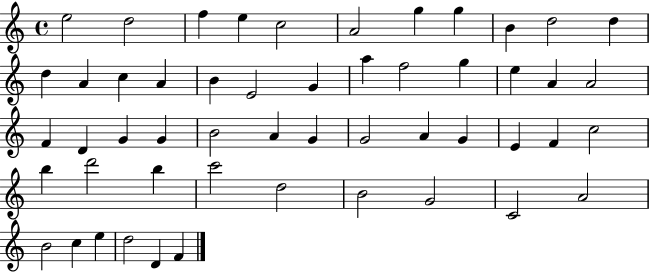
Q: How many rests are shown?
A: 0